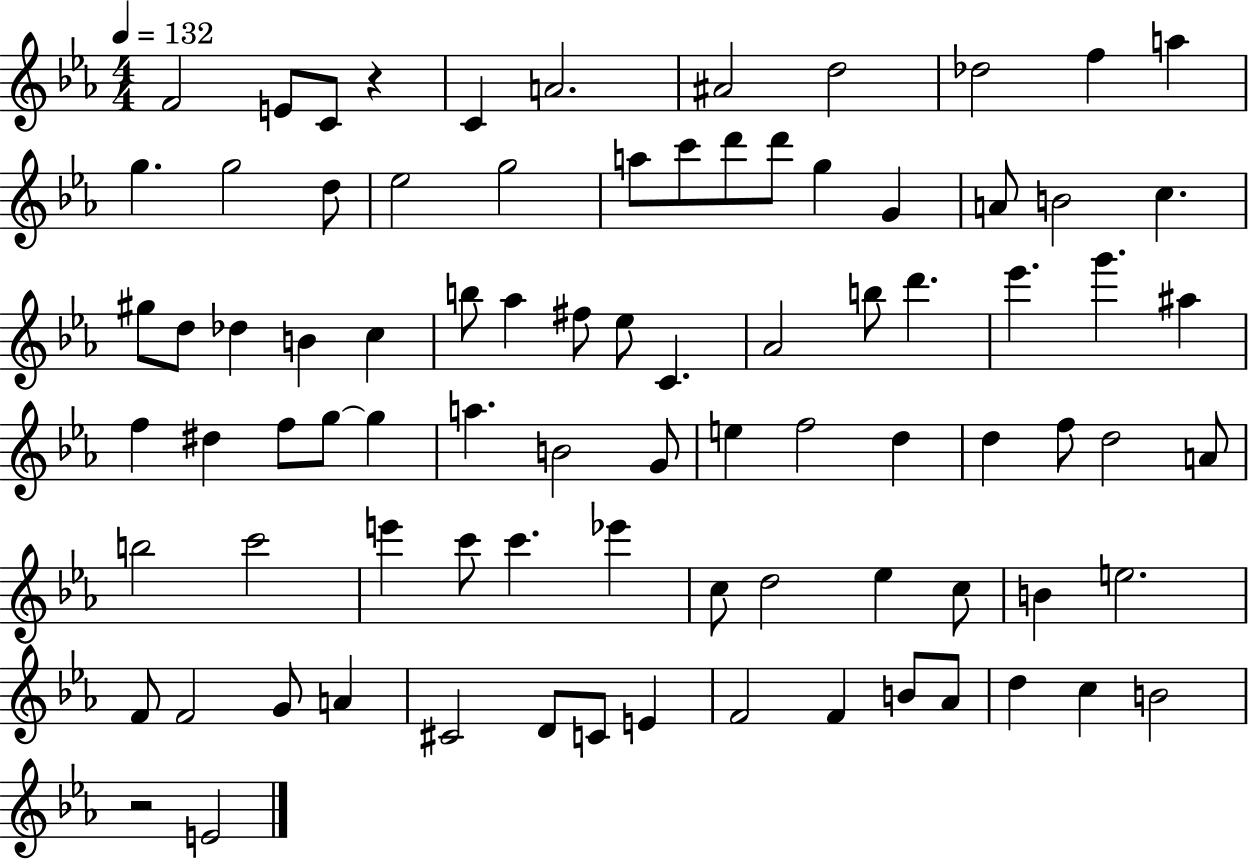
{
  \clef treble
  \numericTimeSignature
  \time 4/4
  \key ees \major
  \tempo 4 = 132
  f'2 e'8 c'8 r4 | c'4 a'2. | ais'2 d''2 | des''2 f''4 a''4 | \break g''4. g''2 d''8 | ees''2 g''2 | a''8 c'''8 d'''8 d'''8 g''4 g'4 | a'8 b'2 c''4. | \break gis''8 d''8 des''4 b'4 c''4 | b''8 aes''4 fis''8 ees''8 c'4. | aes'2 b''8 d'''4. | ees'''4. g'''4. ais''4 | \break f''4 dis''4 f''8 g''8~ g''4 | a''4. b'2 g'8 | e''4 f''2 d''4 | d''4 f''8 d''2 a'8 | \break b''2 c'''2 | e'''4 c'''8 c'''4. ees'''4 | c''8 d''2 ees''4 c''8 | b'4 e''2. | \break f'8 f'2 g'8 a'4 | cis'2 d'8 c'8 e'4 | f'2 f'4 b'8 aes'8 | d''4 c''4 b'2 | \break r2 e'2 | \bar "|."
}